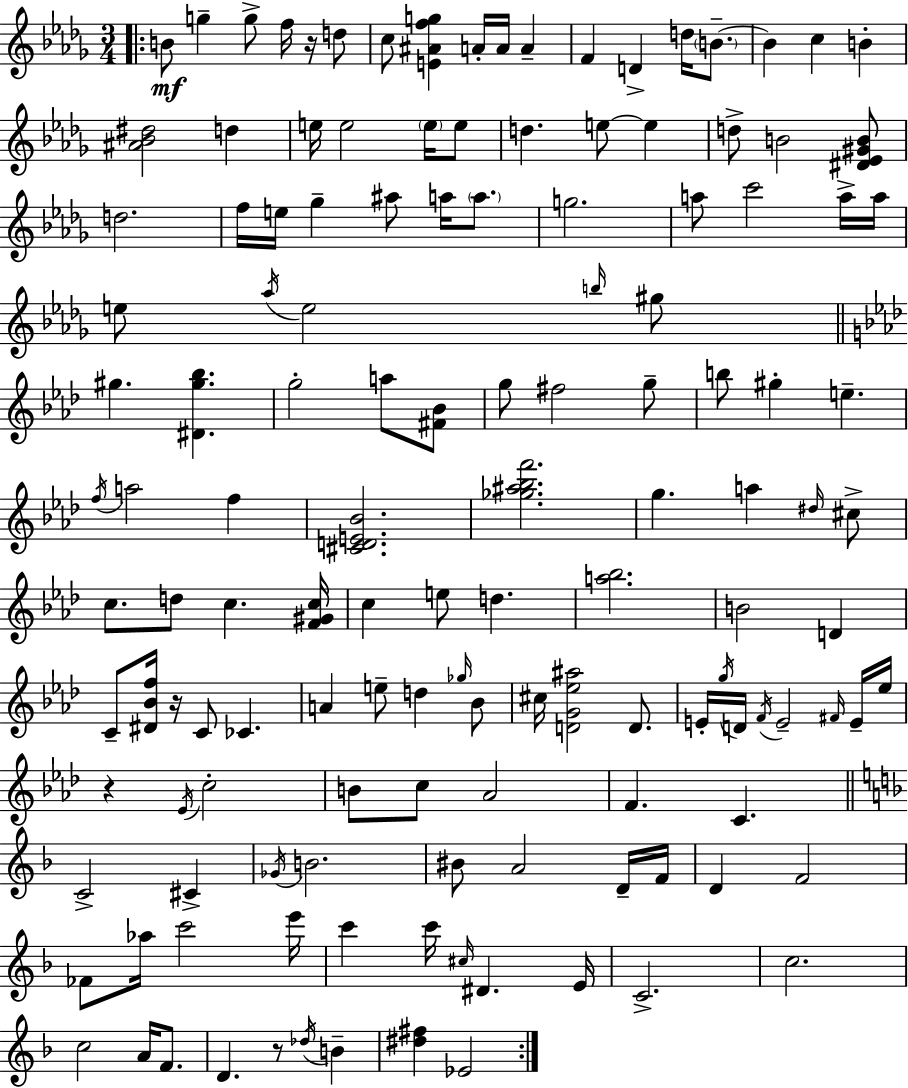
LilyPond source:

{
  \clef treble
  \numericTimeSignature
  \time 3/4
  \key bes \minor
  \repeat volta 2 { \bar ".|:" b'8\mf g''4-- g''8-> f''16 r16 d''8 | c''8 <e' ais' f'' g''>4 a'16-. a'16 a'4-- | f'4 d'4-> d''16 \parenthesize b'8.--~ | b'4 c''4 b'4-. | \break <ais' bes' dis''>2 d''4 | e''16 e''2 \parenthesize e''16 e''8 | d''4. e''8~ e''4 | d''8-> b'2 <dis' ees' gis' b'>8 | \break d''2. | f''16 e''16 ges''4-- ais''8 a''16 \parenthesize a''8. | g''2. | a''8 c'''2 a''16-> a''16 | \break e''8 \acciaccatura { aes''16 } e''2 \grace { b''16 } gis''8 | \bar "||" \break \key f \minor gis''4. <dis' gis'' bes''>4. | g''2-. a''8 <fis' bes'>8 | g''8 fis''2 g''8-- | b''8 gis''4-. e''4.-- | \break \acciaccatura { f''16 } a''2 f''4 | <cis' d' e' bes'>2. | <ges'' ais'' bes'' f'''>2. | g''4. a''4 \grace { dis''16 } cis''8-> | \break c''8. d''8 c''4. <f' gis' c''>16 | c''4 e''8 d''4. | <a'' bes''>2. | b'2 d'4 | \break c'8-- <dis' bes' f''>16 r16 c'8 ces'4. | a'4 e''8-- d''4 \grace { ges''16 } bes'8 | cis''16 <d' g' ees'' ais''>2 d'8. | e'16-. \acciaccatura { g''16 } d'16 \acciaccatura { f'16 } e'2-- \grace { fis'16 } e'16-- ees''16 | \break r4 \acciaccatura { ees'16 } c''2-. | b'8 c''8 aes'2 | f'4. c'4. | \bar "||" \break \key f \major c'2-> cis'4-> | \acciaccatura { ges'16 } b'2. | bis'8 a'2 d'16-- f'16 | d'4 f'2 | \break fes'8 aes''16 c'''2 e'''16 | c'''4 c'''16 \grace { cis''16 } dis'4. e'16 | c'2.-> | c''2. | \break c''2 a'16 f'8. | d'4. r8 \acciaccatura { des''16 } b'4-- | <dis'' fis''>4 ees'2 | }
}